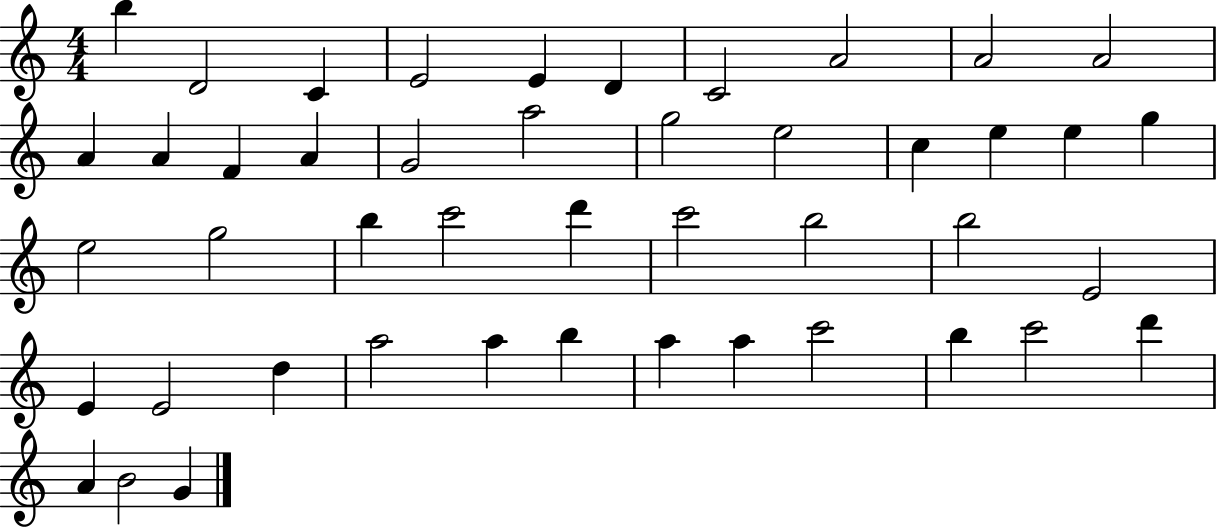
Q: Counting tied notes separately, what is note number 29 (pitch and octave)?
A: B5